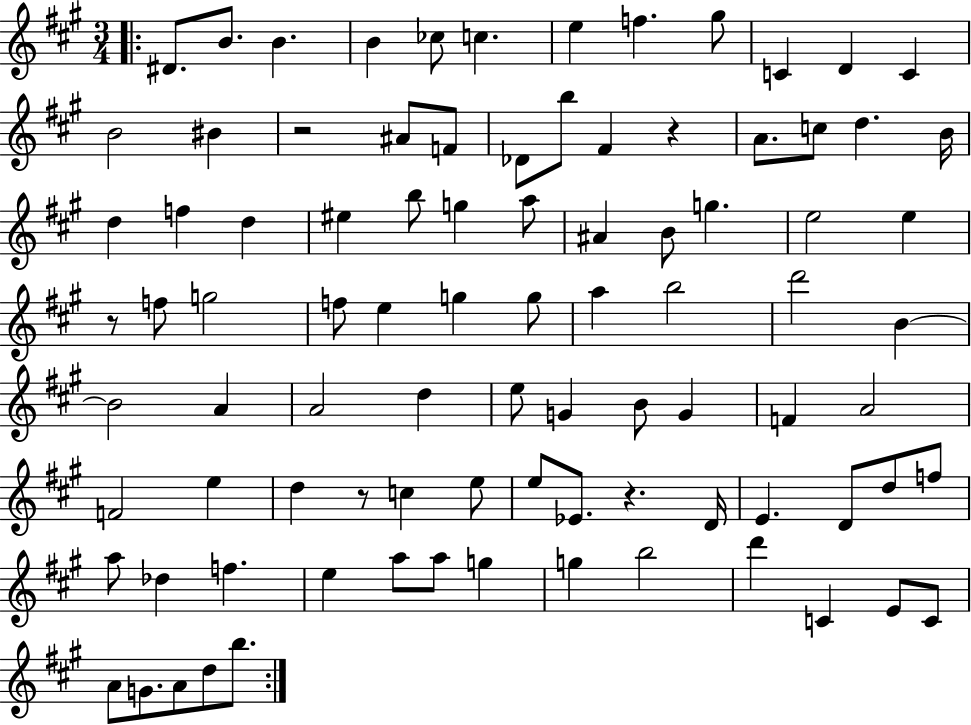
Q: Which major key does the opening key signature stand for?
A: A major